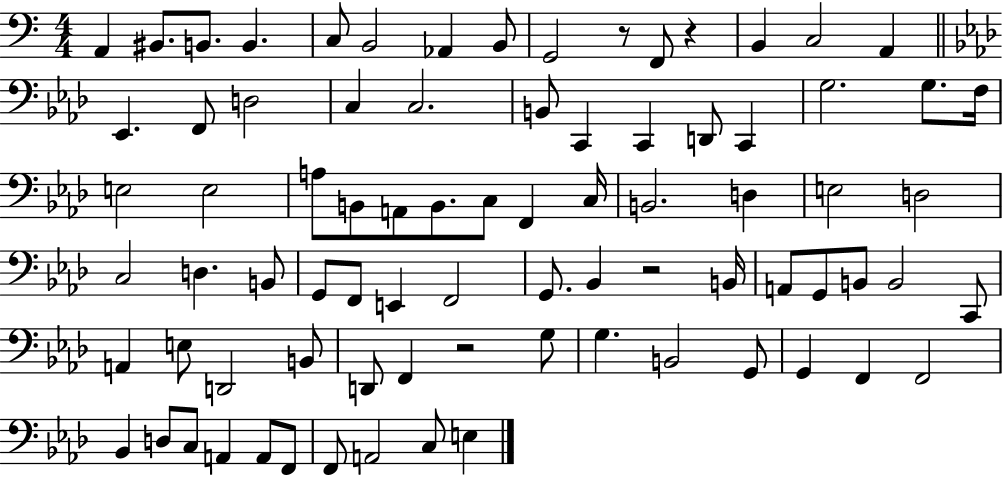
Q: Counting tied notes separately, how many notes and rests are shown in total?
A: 81